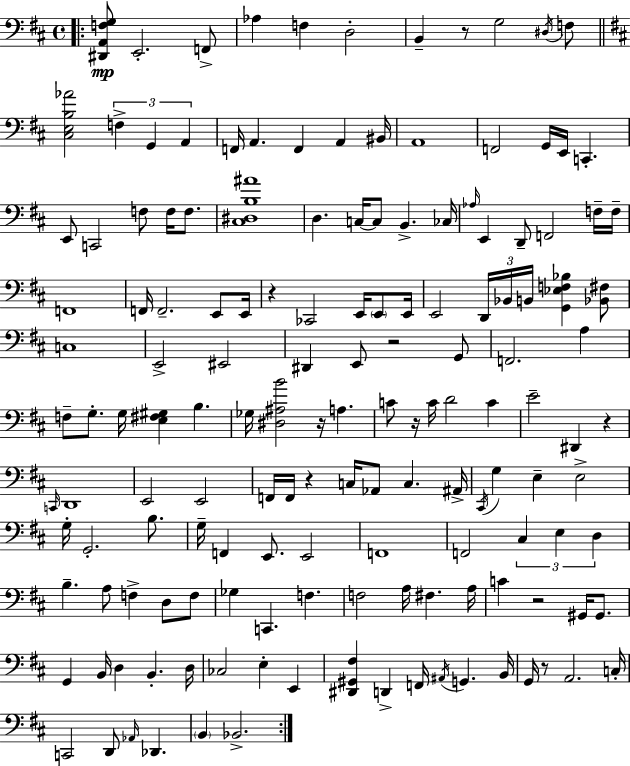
X:1
T:
M:C
L:1/8
K:D clef=bass
|: !mp![^D,,A,,=F,G,] .E,,6 !accent!=F,, | _A,2 =F,2 .D,4 | !tenuto!B,,2 z G,4 {/^D,/2} =F, ||
K:D clef=bass
[C,E,B,_A]4 (3!accent!=F,2 G,,2 =A,,2 | =F,,/2 A,,3 =F,,2 A,,2 ^B,,/2 | A,,8 | =F,,4 G,,/2 E,,/2 .=C,,3 |
E,, =C,,4 =F, =F,/2 =F,3/2 | [C,^D,B,^A]8 | D,3 =C,/2- =C, !accent!B,,3 _C,/2 | {_A,/2} E,,2 !tenuto!D,, =F,,4 !tenuto!=F,/2 !tenuto!=F,/2 |
=F,,8 | =F,,/2 !tenuto!=F,,6 E,, E,,/2 | z2 _C,,4 E,,/2 E,, E,,/2 | E,,4 (3D,,/2 _B,,/2 =B,,/2 [G,,_E,=F,_B,]2 [_B,,^F,] |
=C,8 | !accent!E,,4 ^E,,4 | ^D,,2 E,, z4 G,, | =F,,6 A,2 |
!tenuto!=F, .G,3/2 G,/2 [E,^F,^G,]2 B,3 | _G,/2 [^D,^A,B]4 z/2 =A,3 | =C z/2 =C/2 D4 =C2 | !tenuto!E4 ^D,,2 z2 |
{=C,,/2} D,,8 | E,,4 E,,4 | =F,,/2 =F,,/2 z2 =C,/2 _A,, =C,3 !accent!^A,,/2 | {/C,,/2} G,2 !tenuto!E,2 !accent!E,4 |
.G,/2 .G,,6 B,3/2 | !tenuto!G,/2 =F,,2 E,,3/2 E,,4 | =F,,8 | =F,,4 (3C,2 E,2 D,2 |
!tenuto!B,3 A, !accent!=F,2 D, =F, | _G,2 =C,,3 =F,3 | =F,4 A,/2 ^F,3 A,/2 | =C2 z4 ^G,,/2 ^G,,3/2 |
G,,2 B,,/2 D,2 .B,,3 D,/2 | _C,4 .E,2 E,,2 | [^D,,^G,,F,]2 !accent!=D,,2 =F,,/2 {/^A,,/2} =G,,3 B,,/2 | G,,/2 z A,,6 .=C,/2 |
=C,,4 D,, {_A,,/2} _D,,3 | B,,2 !accent!_B,,6 :|